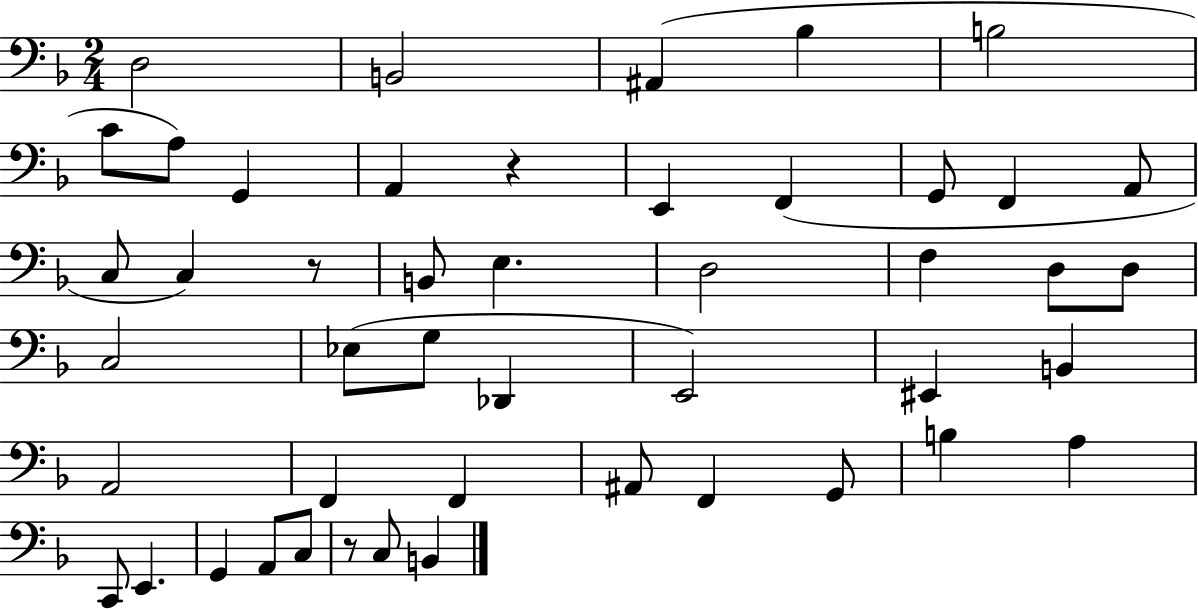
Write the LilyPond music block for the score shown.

{
  \clef bass
  \numericTimeSignature
  \time 2/4
  \key f \major
  d2 | b,2 | ais,4( bes4 | b2 | \break c'8 a8) g,4 | a,4 r4 | e,4 f,4( | g,8 f,4 a,8 | \break c8 c4) r8 | b,8 e4. | d2 | f4 d8 d8 | \break c2 | ees8( g8 des,4 | e,2) | eis,4 b,4 | \break a,2 | f,4 f,4 | ais,8 f,4 g,8 | b4 a4 | \break c,8 e,4. | g,4 a,8 c8 | r8 c8 b,4 | \bar "|."
}